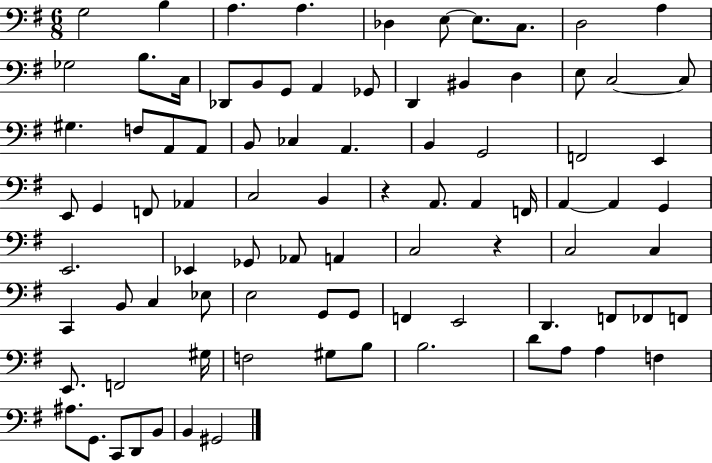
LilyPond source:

{
  \clef bass
  \numericTimeSignature
  \time 6/8
  \key g \major
  g2 b4 | a4. a4. | des4 e8~ e8. c8. | d2 a4 | \break ges2 b8. c16 | des,8 b,8 g,8 a,4 ges,8 | d,4 bis,4 d4 | e8 c2~ c8 | \break gis4. f8 a,8 a,8 | b,8 ces4 a,4. | b,4 g,2 | f,2 e,4 | \break e,8 g,4 f,8 aes,4 | c2 b,4 | r4 a,8. a,4 f,16 | a,4~ a,4 g,4 | \break e,2. | ees,4 ges,8 aes,8 a,4 | c2 r4 | c2 c4 | \break c,4 b,8 c4 ees8 | e2 g,8 g,8 | f,4 e,2 | d,4. f,8 fes,8 f,8 | \break e,8. f,2 gis16 | f2 gis8 b8 | b2. | d'8 a8 a4 f4 | \break ais8. g,8. c,8 d,8 b,8 | b,4 gis,2 | \bar "|."
}